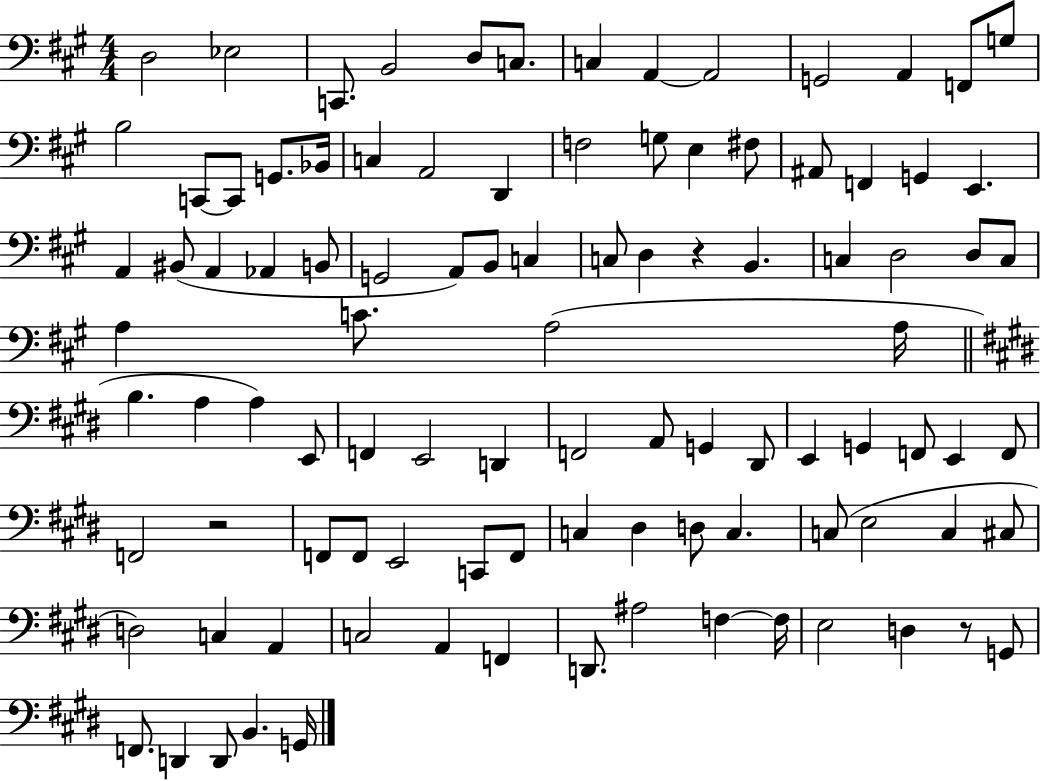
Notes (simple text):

D3/h Eb3/h C2/e. B2/h D3/e C3/e. C3/q A2/q A2/h G2/h A2/q F2/e G3/e B3/h C2/e C2/e G2/e. Bb2/s C3/q A2/h D2/q F3/h G3/e E3/q F#3/e A#2/e F2/q G2/q E2/q. A2/q B#2/e A2/q Ab2/q B2/e G2/h A2/e B2/e C3/q C3/e D3/q R/q B2/q. C3/q D3/h D3/e C3/e A3/q C4/e. A3/h A3/s B3/q. A3/q A3/q E2/e F2/q E2/h D2/q F2/h A2/e G2/q D#2/e E2/q G2/q F2/e E2/q F2/e F2/h R/h F2/e F2/e E2/h C2/e F2/e C3/q D#3/q D3/e C3/q. C3/e E3/h C3/q C#3/e D3/h C3/q A2/q C3/h A2/q F2/q D2/e. A#3/h F3/q F3/s E3/h D3/q R/e G2/e F2/e. D2/q D2/e B2/q. G2/s